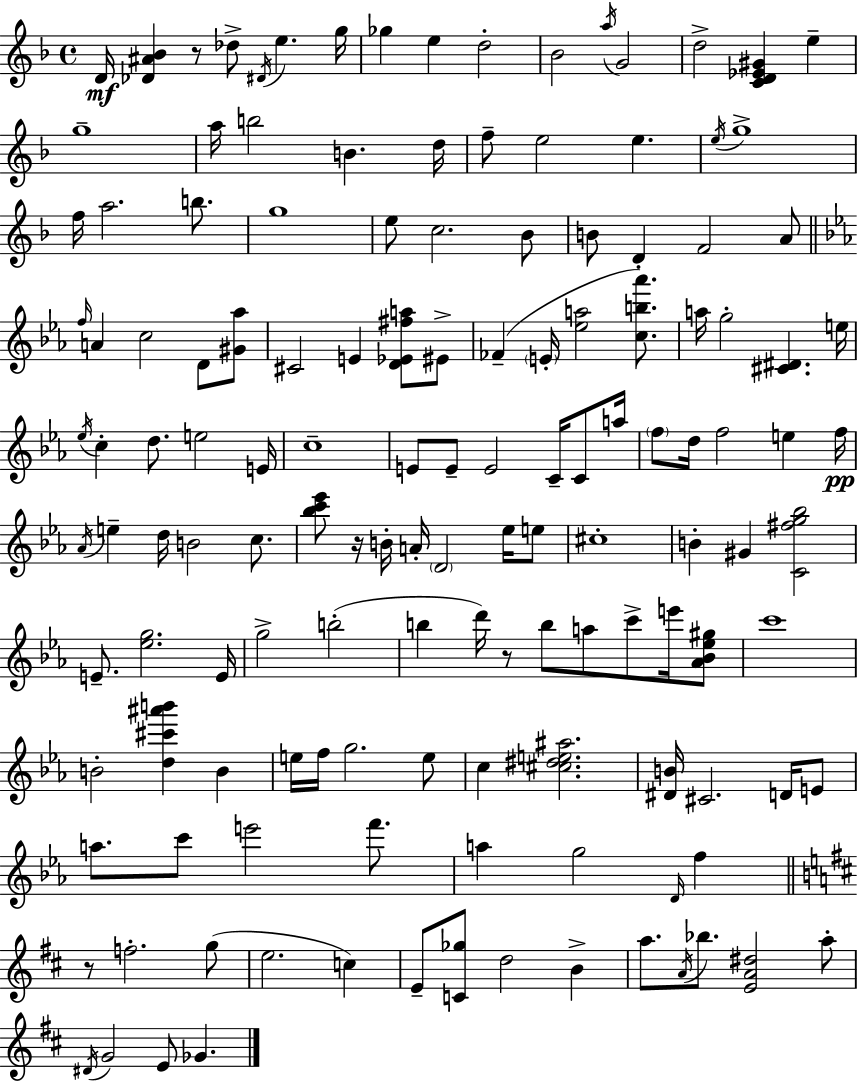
{
  \clef treble
  \time 4/4
  \defaultTimeSignature
  \key f \major
  d'16\mf <des' ais' bes'>4 r8 des''8-> \acciaccatura { dis'16 } e''4. g''16 | ges''4 e''4 d''2-. | bes'2 \acciaccatura { a''16 } g'2 | d''2-> <c' d' ees' gis'>4 e''4-- | \break g''1-- | a''16 b''2 b'4. d''16 | f''8-- e''2 e''4. | \acciaccatura { e''16 } g''1-> | \break f''16 a''2. b''8. | g''1 | e''8 c''2. bes'8 | b'8 d'4-. f'2 a'8 | \break \bar "||" \break \key ees \major \grace { f''16 } a'4 c''2 d'8 <gis' aes''>8 | cis'2 e'4 <d' ees' fis'' a''>8 eis'8-> | fes'4--( \parenthesize e'16-. <ees'' a''>2 <c'' b'' aes'''>8.) | a''16 g''2-. <cis' dis'>4. e''16 | \break \acciaccatura { ees''16 } c''4-. d''8. e''2 e'16 | c''1-- | e'8 e'8-- e'2 c'16-- c'8 a''16 | \parenthesize f''8 d''16 f''2 e''4 f''16\pp | \break \acciaccatura { aes'16 } e''4-- d''16 b'2 c''8. | <bes'' c''' ees'''>8 r16 b'16-. a'16-. \parenthesize d'2 ees''16 e''8 | cis''1-. | b'4-. gis'4 <c' fis'' g'' bes''>2 | \break e'8.-- <ees'' g''>2. e'16 | g''2-> b''2-.( | b''4 d'''16) r8 b''8 a''8 c'''8-> e'''16 <aes' bes' ees'' gis''>8 | c'''1 | \break b'2-. <d'' cis''' ais''' b'''>4 b'4 | e''16 f''16 g''2. e''8 | c''4 <cis'' dis'' e'' ais''>2. | <dis' b'>16 cis'2. d'16 e'8 | \break a''8. c'''8 e'''2 f'''8. | a''4 g''2 \grace { d'16 } f''4 | \bar "||" \break \key b \minor r8 f''2.-. g''8( | e''2. c''4) | e'8-- <c' ges''>8 d''2 b'4-> | a''8. \acciaccatura { a'16 } bes''8. <e' a' dis''>2 a''8-. | \break \acciaccatura { dis'16 } g'2 e'8 ges'4. | \bar "|."
}